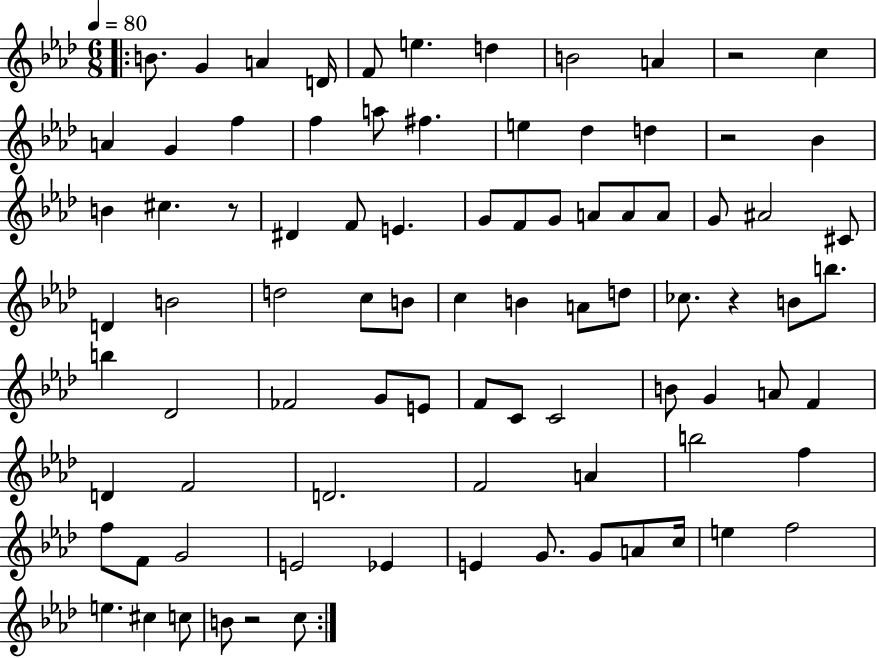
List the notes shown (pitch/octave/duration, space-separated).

B4/e. G4/q A4/q D4/s F4/e E5/q. D5/q B4/h A4/q R/h C5/q A4/q G4/q F5/q F5/q A5/e F#5/q. E5/q Db5/q D5/q R/h Bb4/q B4/q C#5/q. R/e D#4/q F4/e E4/q. G4/e F4/e G4/e A4/e A4/e A4/e G4/e A#4/h C#4/e D4/q B4/h D5/h C5/e B4/e C5/q B4/q A4/e D5/e Cb5/e. R/q B4/e B5/e. B5/q Db4/h Fb4/h G4/e E4/e F4/e C4/e C4/h B4/e G4/q A4/e F4/q D4/q F4/h D4/h. F4/h A4/q B5/h F5/q F5/e F4/e G4/h E4/h Eb4/q E4/q G4/e. G4/e A4/e C5/s E5/q F5/h E5/q. C#5/q C5/e B4/e R/h C5/e